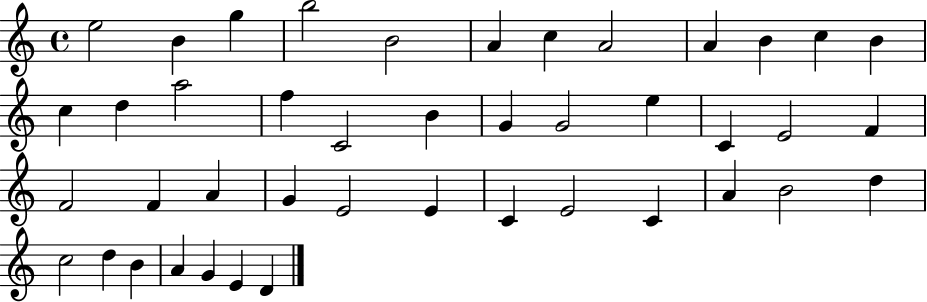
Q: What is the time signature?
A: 4/4